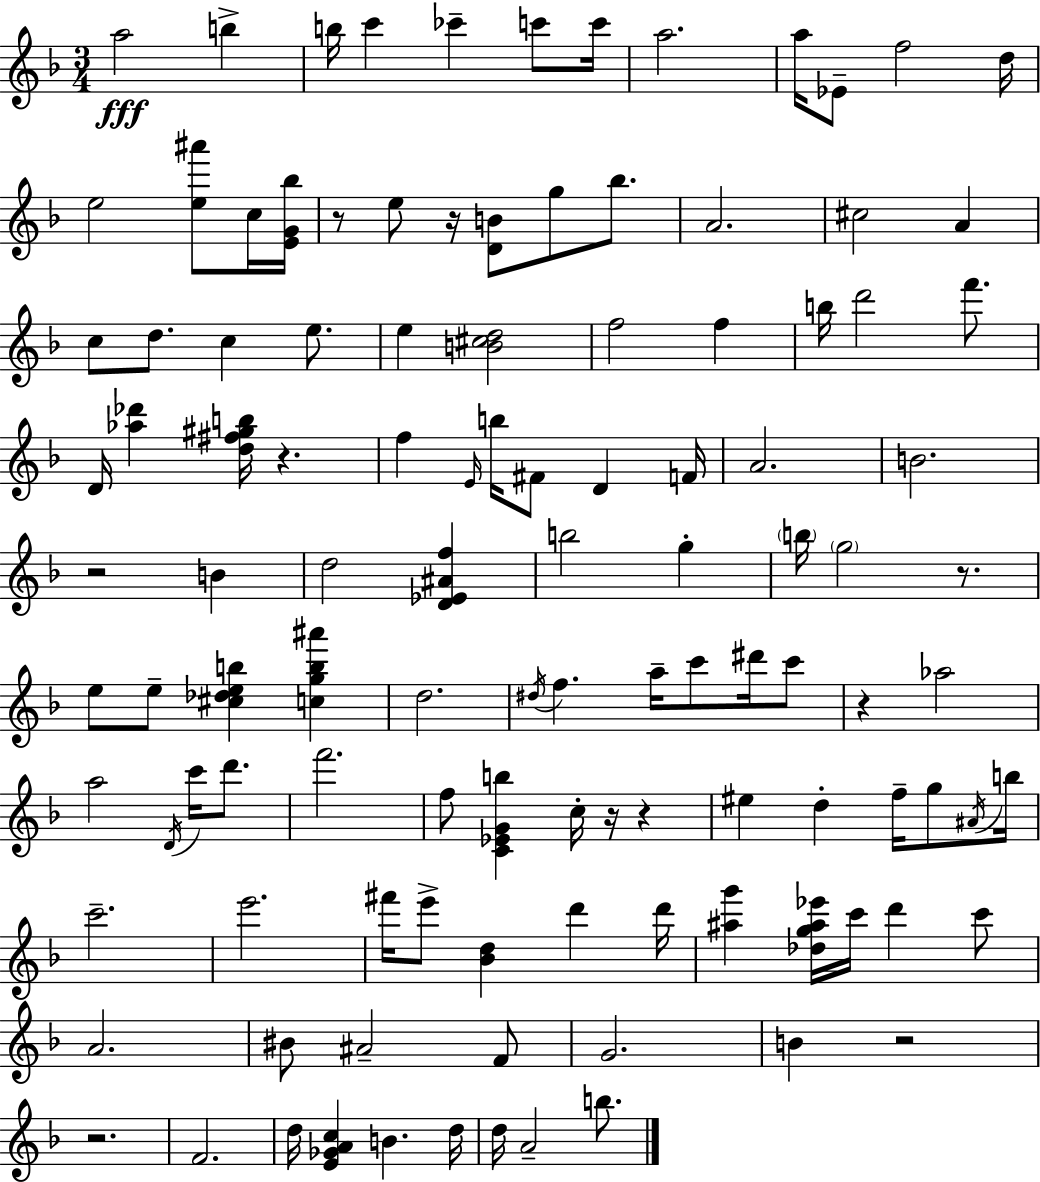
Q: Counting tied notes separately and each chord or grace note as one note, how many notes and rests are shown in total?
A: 114